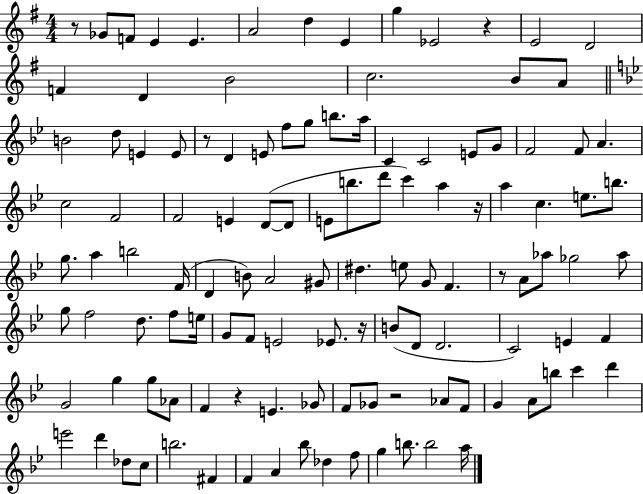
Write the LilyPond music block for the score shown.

{
  \clef treble
  \numericTimeSignature
  \time 4/4
  \key g \major
  r8 ges'8 f'8 e'4 e'4. | a'2 d''4 e'4 | g''4 ees'2 r4 | e'2 d'2 | \break f'4 d'4 b'2 | c''2. b'8 a'8 | \bar "||" \break \key bes \major b'2 d''8 e'4 e'8 | r8 d'4 e'8 f''8 g''8 b''8. a''16 | c'4 c'2 e'8 g'8 | f'2 f'8 a'4. | \break c''2 f'2 | f'2 e'4 d'8~( d'8 | e'8 b''8. d'''8 c'''4) a''4 r16 | a''4 c''4. e''8. b''8. | \break g''8. a''4 b''2 f'16( | d'4 b'8) a'2 gis'8 | dis''4. e''8 g'8 f'4. | r8 a'8 aes''8 ges''2 aes''8 | \break g''8 f''2 d''8. f''8 e''16 | g'8 f'8 e'2 ees'8. r16 | b'8( d'8 d'2. | c'2) e'4 f'4 | \break g'2 g''4 g''8 aes'8 | f'4 r4 e'4. ges'8 | f'8 ges'8 r2 aes'8 f'8 | g'4 a'8 b''8 c'''4 d'''4 | \break e'''2 d'''4 des''8 c''8 | b''2. fis'4 | f'4 a'4 bes''8 des''4 f''8 | g''4 b''8. b''2 a''16 | \break \bar "|."
}